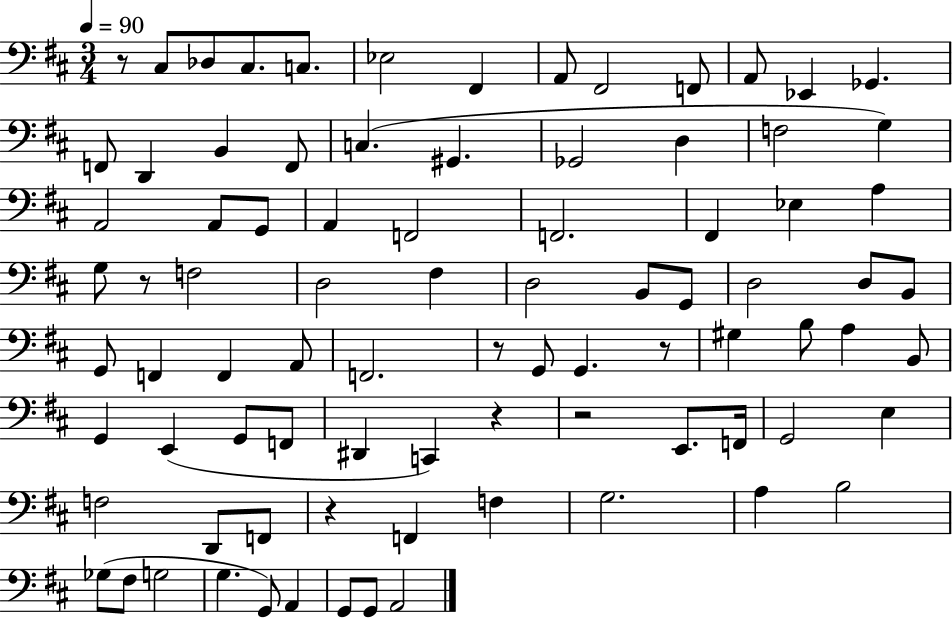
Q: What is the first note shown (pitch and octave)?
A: C#3